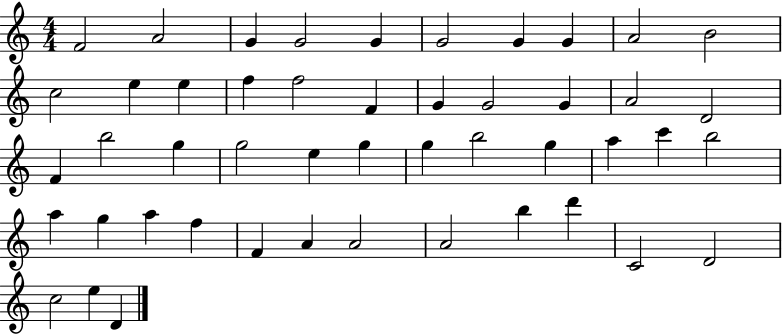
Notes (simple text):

F4/h A4/h G4/q G4/h G4/q G4/h G4/q G4/q A4/h B4/h C5/h E5/q E5/q F5/q F5/h F4/q G4/q G4/h G4/q A4/h D4/h F4/q B5/h G5/q G5/h E5/q G5/q G5/q B5/h G5/q A5/q C6/q B5/h A5/q G5/q A5/q F5/q F4/q A4/q A4/h A4/h B5/q D6/q C4/h D4/h C5/h E5/q D4/q